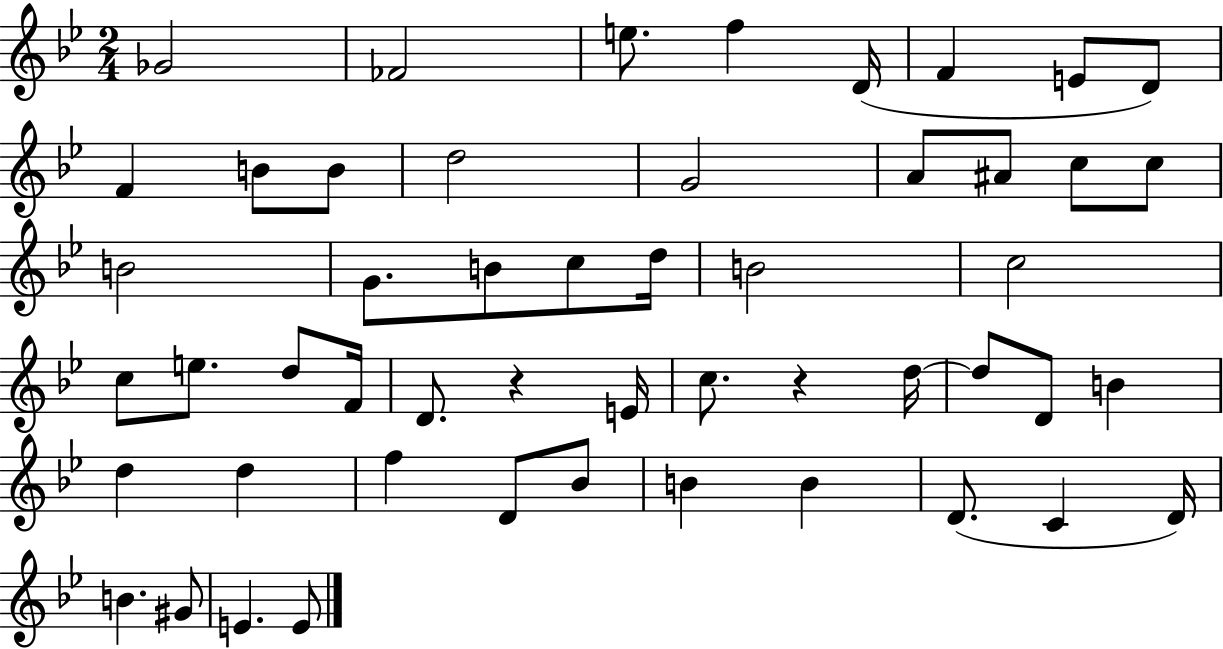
Gb4/h Fb4/h E5/e. F5/q D4/s F4/q E4/e D4/e F4/q B4/e B4/e D5/h G4/h A4/e A#4/e C5/e C5/e B4/h G4/e. B4/e C5/e D5/s B4/h C5/h C5/e E5/e. D5/e F4/s D4/e. R/q E4/s C5/e. R/q D5/s D5/e D4/e B4/q D5/q D5/q F5/q D4/e Bb4/e B4/q B4/q D4/e. C4/q D4/s B4/q. G#4/e E4/q. E4/e